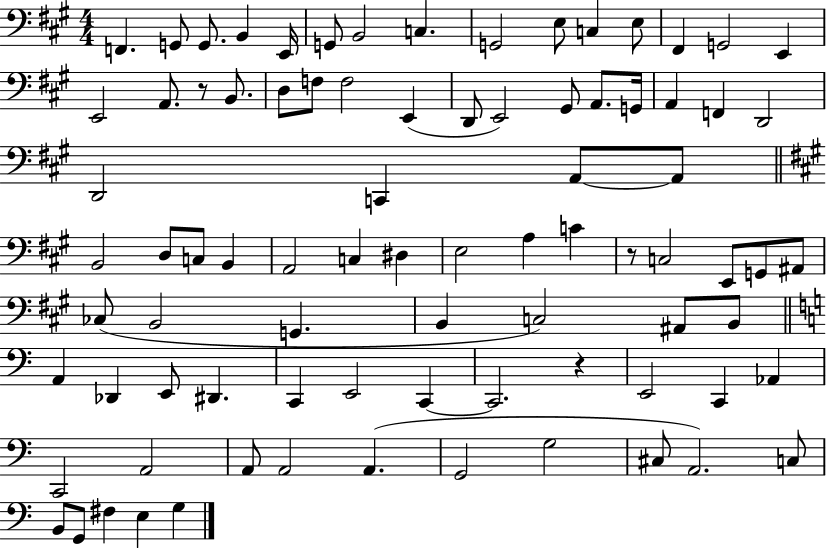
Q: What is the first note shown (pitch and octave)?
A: F2